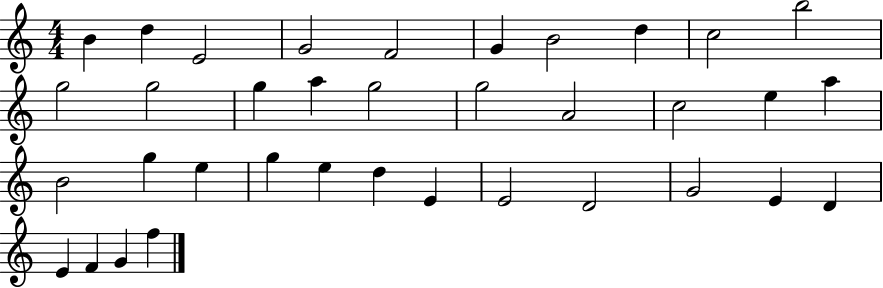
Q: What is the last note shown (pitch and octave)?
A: F5